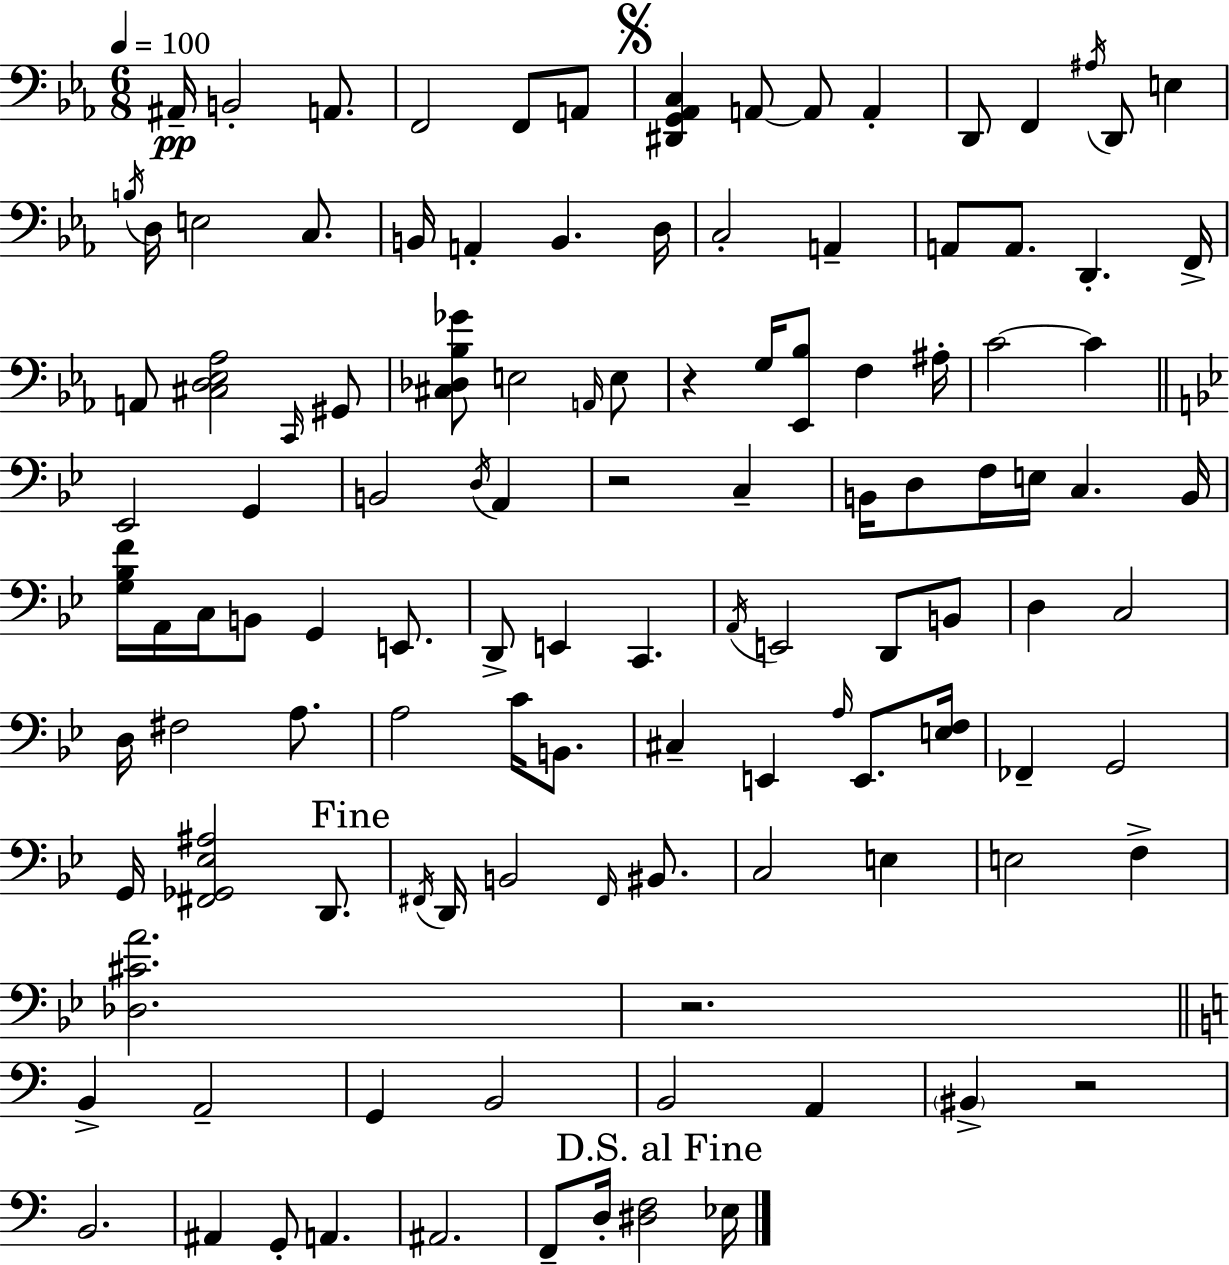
A#2/s B2/h A2/e. F2/h F2/e A2/e [D#2,G2,Ab2,C3]/q A2/e A2/e A2/q D2/e F2/q {A#3/s} D2/e E3/q {B3/s} D3/s E3/h C3/e. B2/s A2/q B2/q. D3/s C3/h A2/q A2/e A2/e. D2/q. F2/s A2/e [C#3,D3,Eb3,Ab3]/h {C2/s} G#2/e [C#3,Db3,Bb3,Gb4]/e E3/h {A2/s} E3/e R/q G3/s [Eb2,Bb3]/e F3/q A#3/s C4/h C4/q Eb2/h G2/q B2/h {D3/s} A2/q R/h C3/q B2/s D3/e F3/s E3/s C3/q. B2/s [G3,Bb3,F4]/s A2/s C3/s B2/e G2/q E2/e. D2/e E2/q C2/q. {A2/s} E2/h D2/e B2/e D3/q C3/h D3/s F#3/h A3/e. A3/h C4/s B2/e. C#3/q E2/q {A3/s} E2/e. [E3,F3]/s Fb2/q G2/h G2/s [F#2,Gb2,Eb3,A#3]/h D2/e. {F#2/s} D2/s B2/h {F#2/s} B#2/e. C3/h E3/q E3/h F3/q [Db3,C#4,A4]/h. R/h. B2/q A2/h G2/q B2/h B2/h A2/q B#2/q R/h B2/h. A#2/q G2/e A2/q. A#2/h. F2/e D3/s [D#3,F3]/h Eb3/s